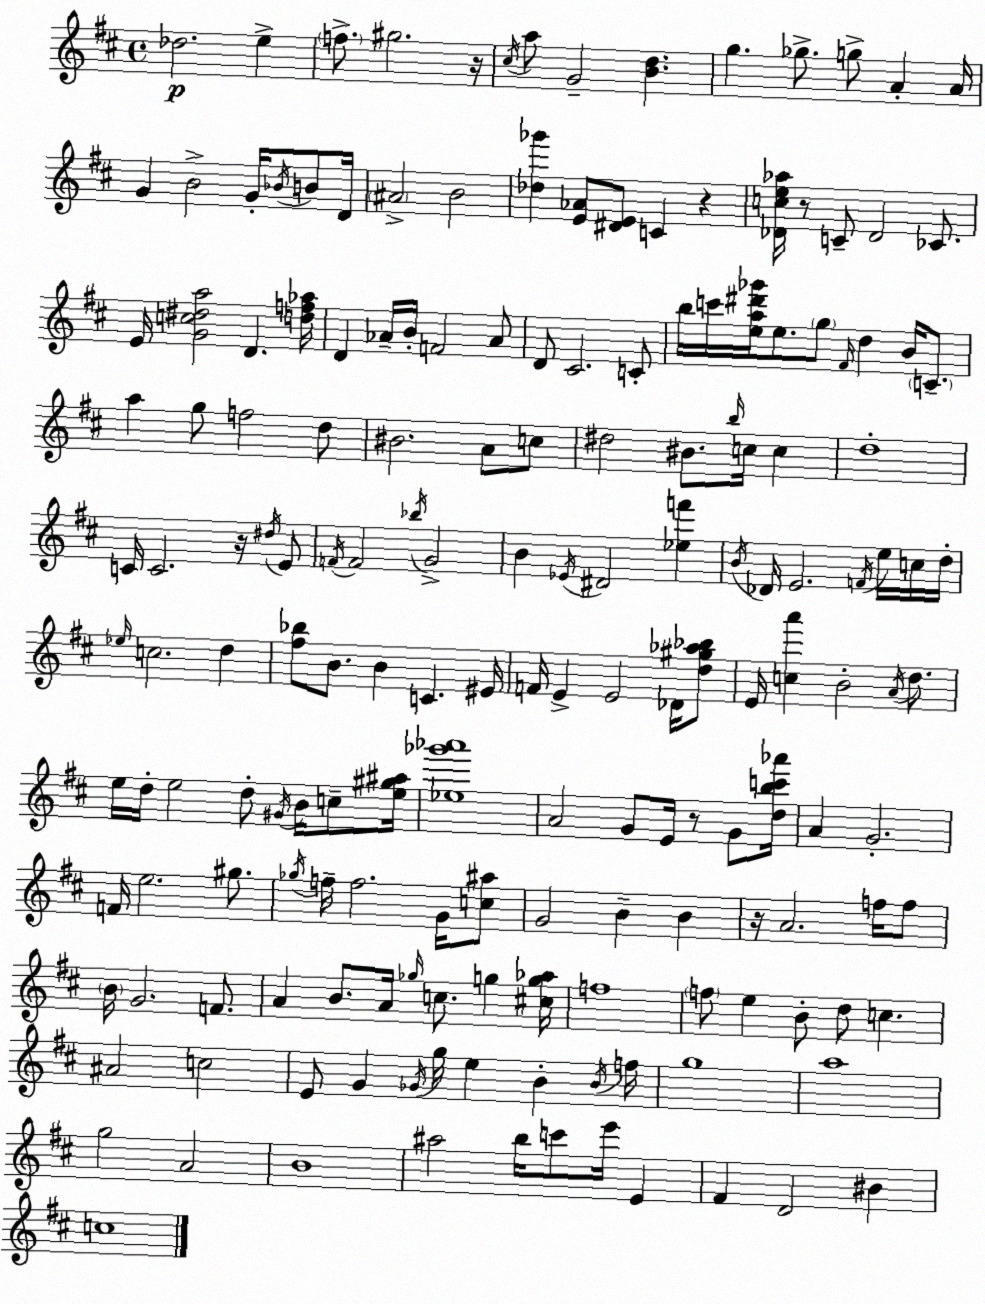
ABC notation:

X:1
T:
M:C
L:1/8
K:D
!p!_d6 !accent!e2 | !accent!=f3/2 ^g6 z/2 | {/c/2} a !tenuto!G4 [Bd]3 | g3 !accent!_g3/2 !accent!=g .A2 A/2 |
G2 !accent!B4 .G/2 {/_B/2} =B D/2 | !accent!^A4 B4 | [_d_g']2 [E_A] [^DE] =C2 z2 | [_D=ce_a]/2 z !tenuto!=C _D4 _C3/2 |
E/2 [G=c^da]4 =D3 [=d=f_a]/2 | D2 !tenuto!_A/2 .B/2 =F4 _A | D C6 .=C | b/2 =c'/2 [ea^d'_g']/2 e3/2 =g {F/2} =d2 B/2 !tenuto!=C3/2 |
a2 g =f4 d | ^B6 A =c | ^d4 ^B3/2 {=b/2} =c/2 =c2 | .d8 |
=C/2 =C6 z/2 {/^d/2} E | {/=F/2} =F4 {/_b/2} !accent!G4 | B2 {/_E/2} ^D4 [_e=f']2 | {/B/2} _D/2 E6 {/=F/2} e/2 =c/2 .=d/2 |
{_e/2} =c6 d2 | [f_b] =B3/2 =B2 =C3 ^E/2 | =F/2 !accent!E2 E4 _D/2 [=d^g_a_b] | E/2 [=ca']2 .B4 {/A/2} d3/2 |
e/2 .d/2 e4 .d {/^G/2} B/2 !tenuto!=c [e^g^a]/2 | [_e_g'_a']8 | A4 G E/2 z G [db=c'_a']/2 | A2 .G6 |
=F/2 e6 ^g3/2 | {/_g/2} !tenuto!=f/2 =f6 =G/2 [=c^a] | G4 !tenuto!B2 B2 | z/2 A6 =f/2 =f |
B/2 G6 =F3/2 | A2 B3/2 A/2 {_g/2} =c3/2 =g2 [^c=g_a]/2 | =f8 | =f e2 .B d =c3 |
^A4 =c4 | E G2 {/_G/2} =g/2 e2 .B2 {/B/2} =f/2 | g8 | a8 |
g4 A4 | B8 | ^a4 b/2 =c' e'/2 E2 | F2 D4 ^B2 |
=c8 |]